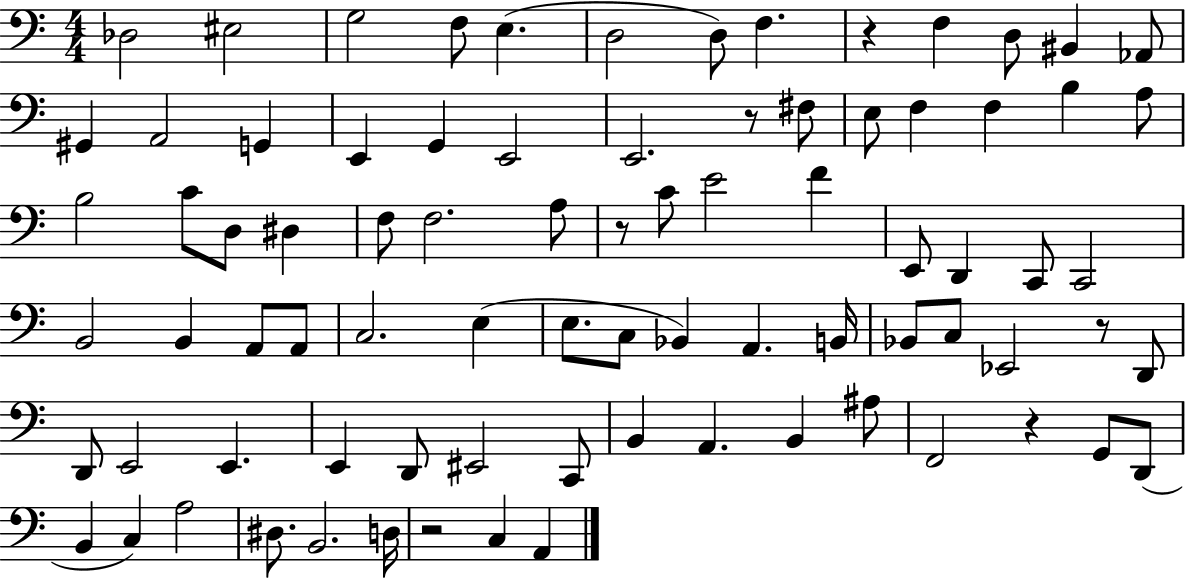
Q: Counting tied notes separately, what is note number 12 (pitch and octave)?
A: Ab2